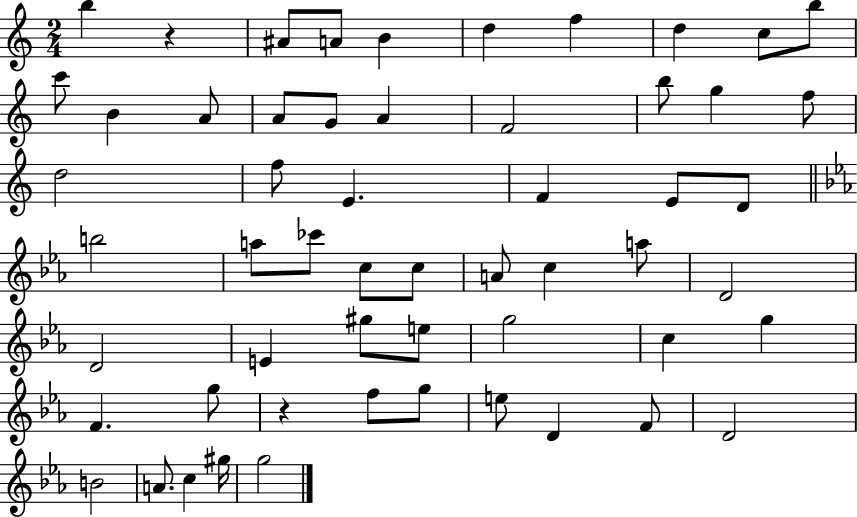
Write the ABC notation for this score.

X:1
T:
M:2/4
L:1/8
K:C
b2 z2 | ^A =A B2 | d2 f2 | d2 c b |
c' B2 A | A G A2 | F4 | b g2 f |
d4 | f E3 | F2 E D ||
K:Cm
=b4 | =a _c' =c =c | =A c2 =a | D4 |
D4 | =E2 ^g =e | g4 | c2 g2 |
F3 g | z2 f g | =e D2 F | D4 |
=B4 | =A3/2 c2 ^g/2 | g4 |]